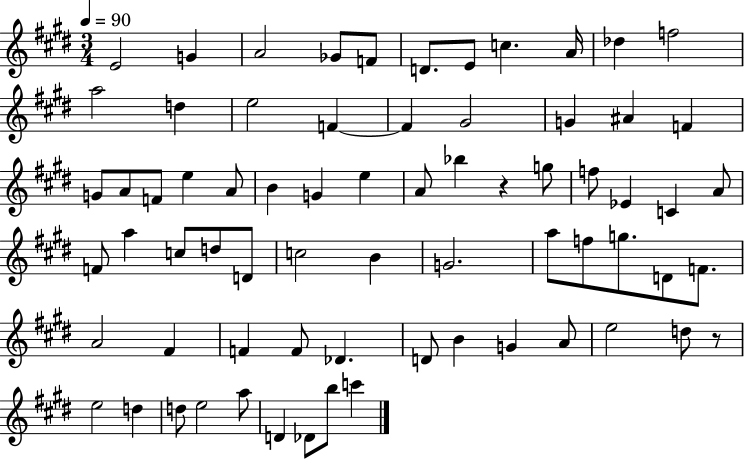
X:1
T:
M:3/4
L:1/8
Q:1/4=90
K:E
E4 =G2 | A4 _G =F | =D3/2 E =c3 A/2 | _d2 =f4 |
a4 =d2 | e4 =F2- | =F2 G4 | =G2 ^A2 =F2 |
=G A =F e2 A | B2 =G2 e2 | A _b2 z2 =g | =f _E2 =C2 A |
=F a2 =c =d =D | =c4 B2 | =G6 | a =f =g3/2 =D =F3/2 |
A4 F2 | =F2 =F _D3 | =D B2 =G2 A | e4 =d z |
e4 =d2 | =d e4 a | =D2 _D b =c'2 |]